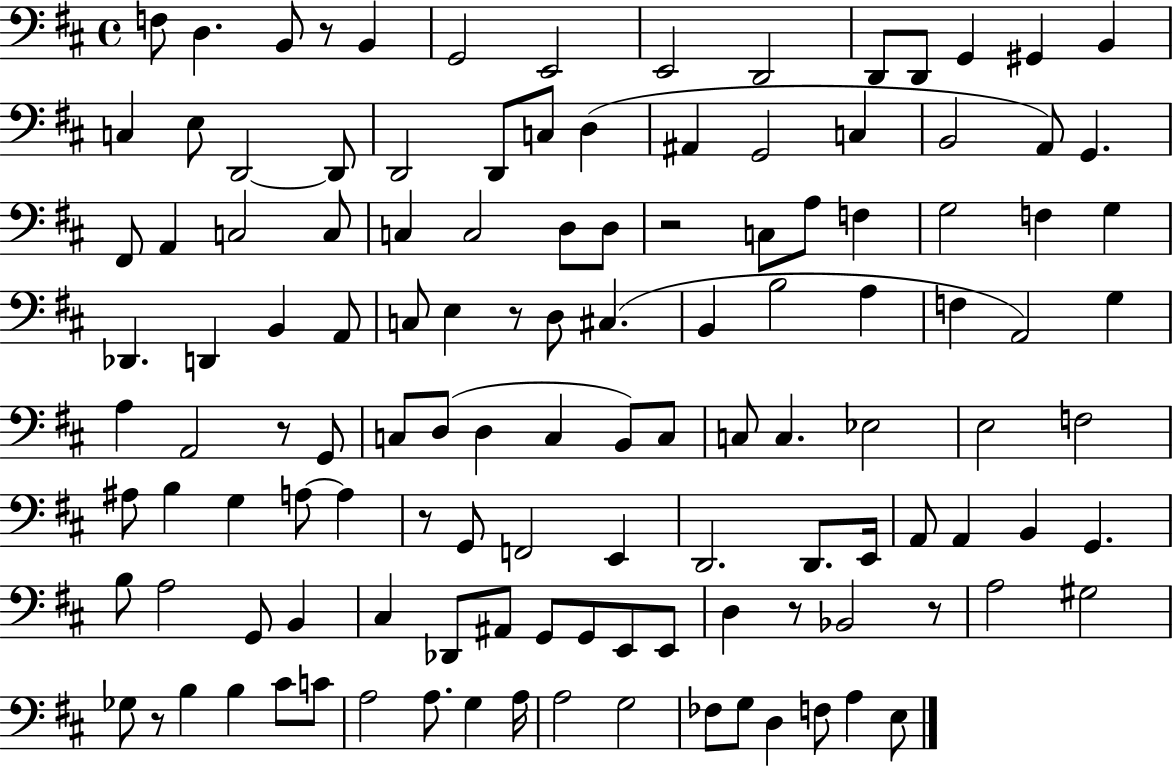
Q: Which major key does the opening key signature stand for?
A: D major